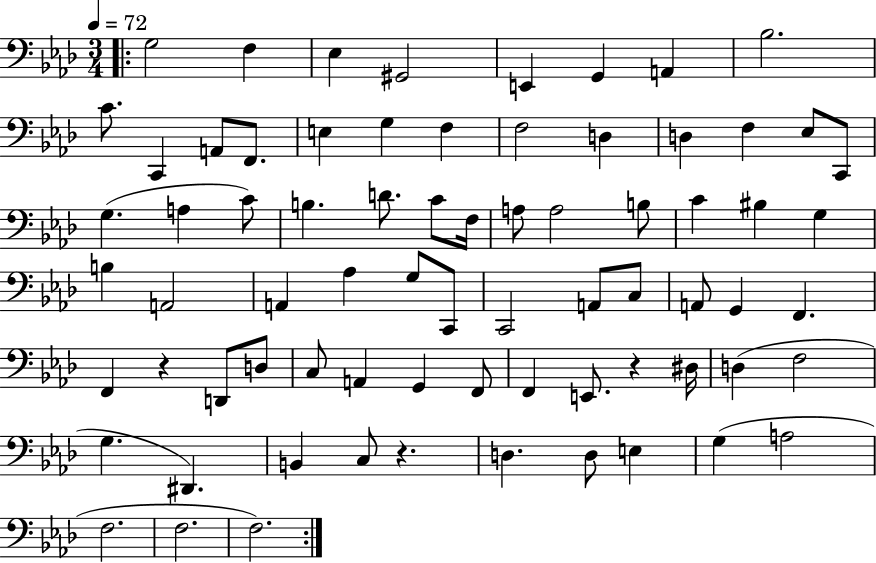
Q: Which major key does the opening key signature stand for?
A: Ab major